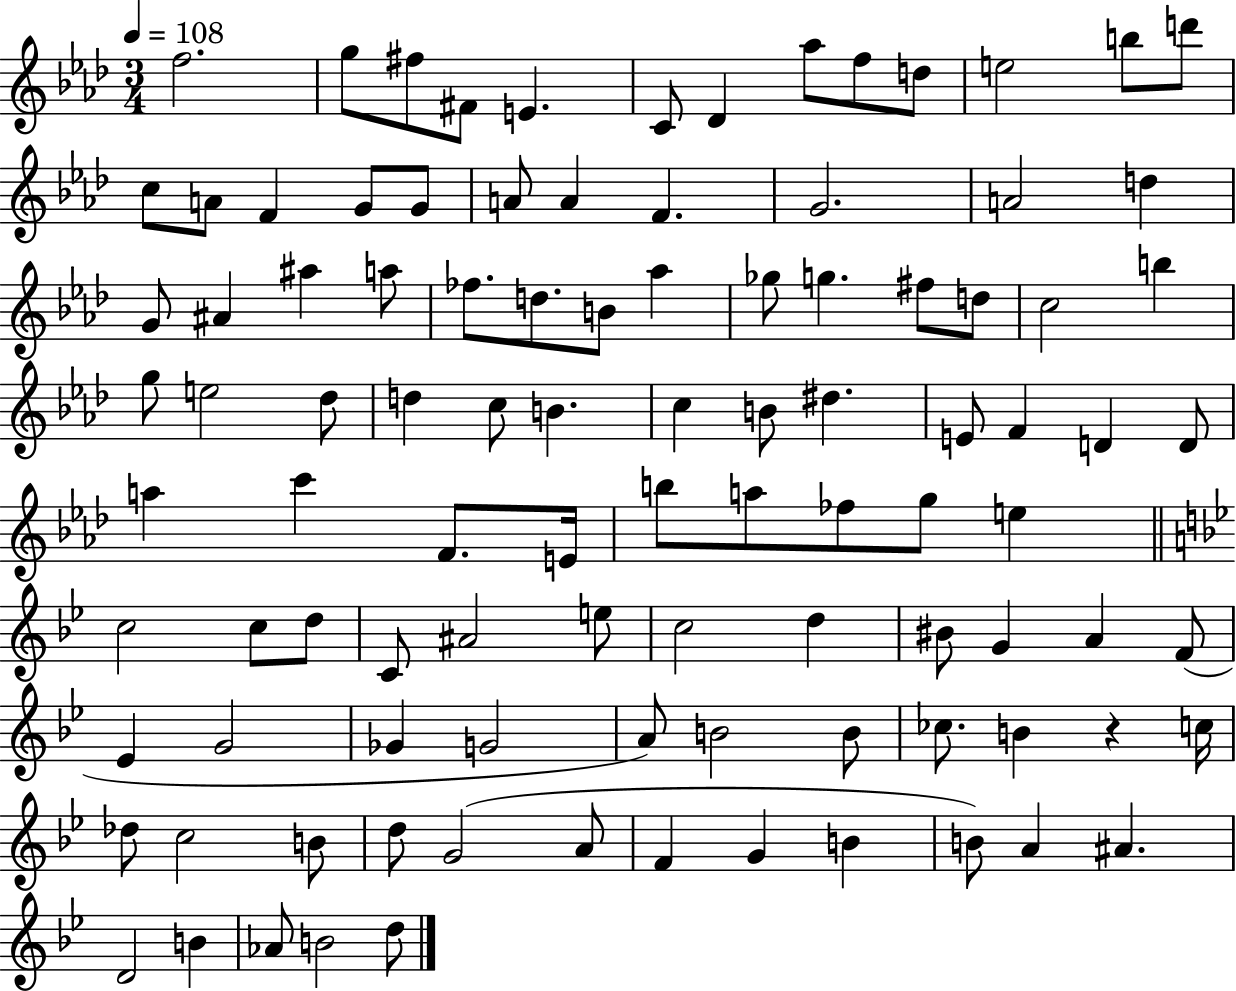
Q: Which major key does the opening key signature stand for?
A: Ab major